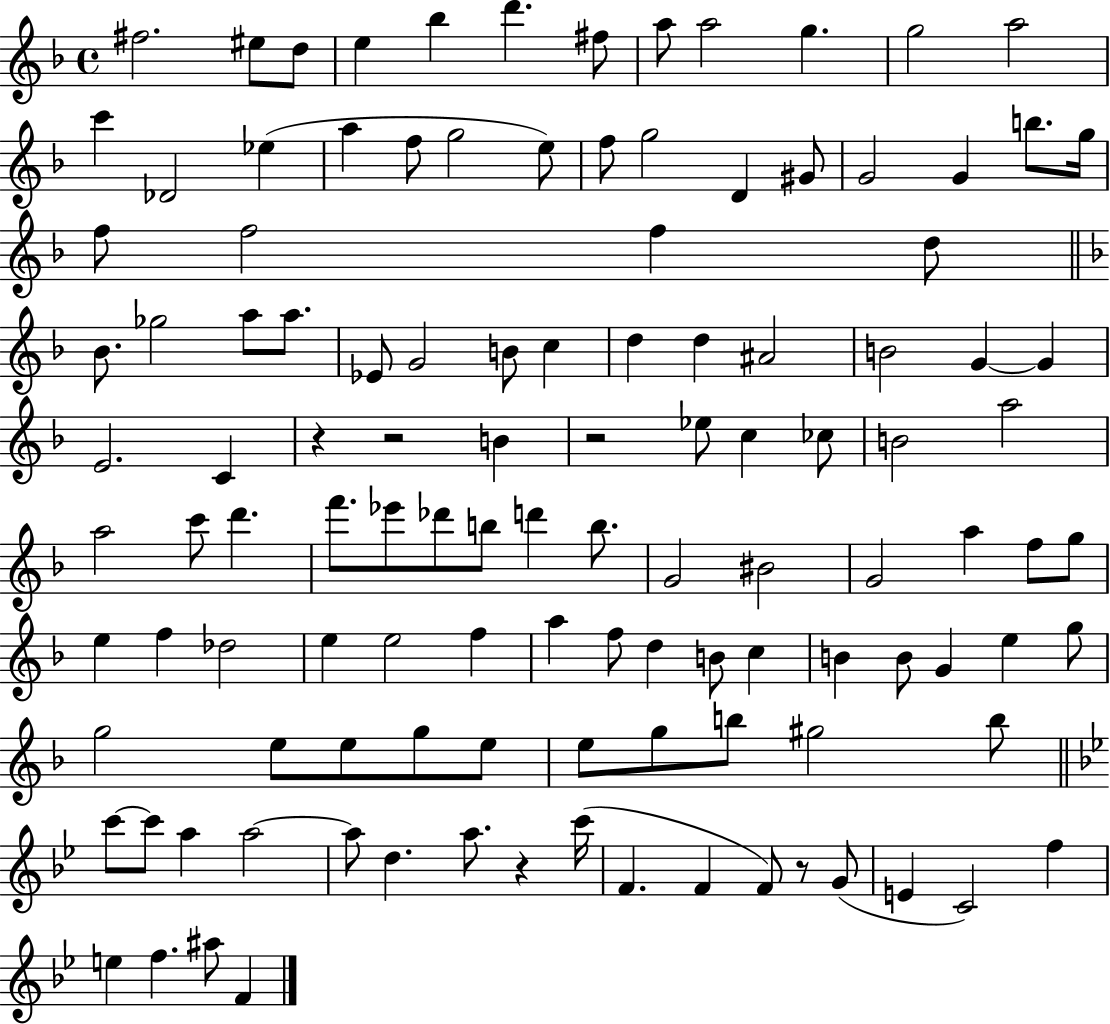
X:1
T:
M:C
L:1/8
K:F
^f6 ^e d | e2 b2 d'3 ^f | a a4 g3 | g4 a4 |
c'2 _D4 (_e2 | a2 f g4 e) | f g4 D2 ^G | G4 G2 =b3/2 g/2 |
f f4 f2 d ||
K:Dm
B3/2 _g4 a a3/2 | _E G4 =B c2 | d2 d2 ^A4 | =B4 G2- G2 |
E6 C2 | z2 z4 =B2 | z4 _e c2 _c | =B4 a4 |
a4 c' d'3 | f'3/2 _e' _d' =b =d'2 =b3/2 | G4 ^B4 | G4 a2 f g |
e2 f2 _d4 | e2 e4 f2 | a2 f d2 =B c2 | =B2 =B G2 e2 g |
g4 e e g e | e g =b ^g4 =b ||
K:Gm
c'- c' a2 a4- | a d3 a3/2 z2 (c'/2 | F3 F2 F) z (G | =E2 C4) f2 |
=e2 f3 ^a F2 |]